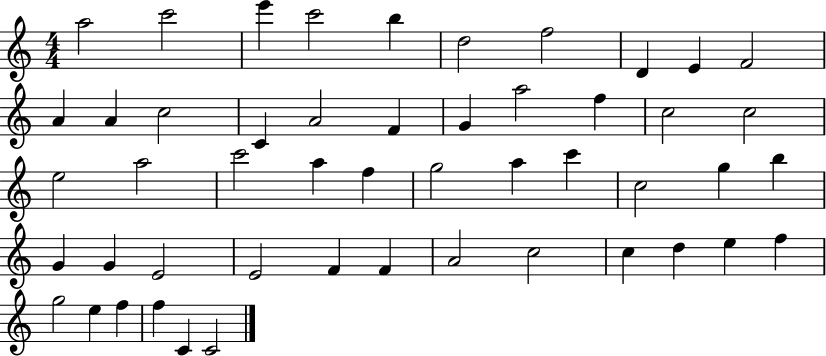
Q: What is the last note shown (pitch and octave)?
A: C4